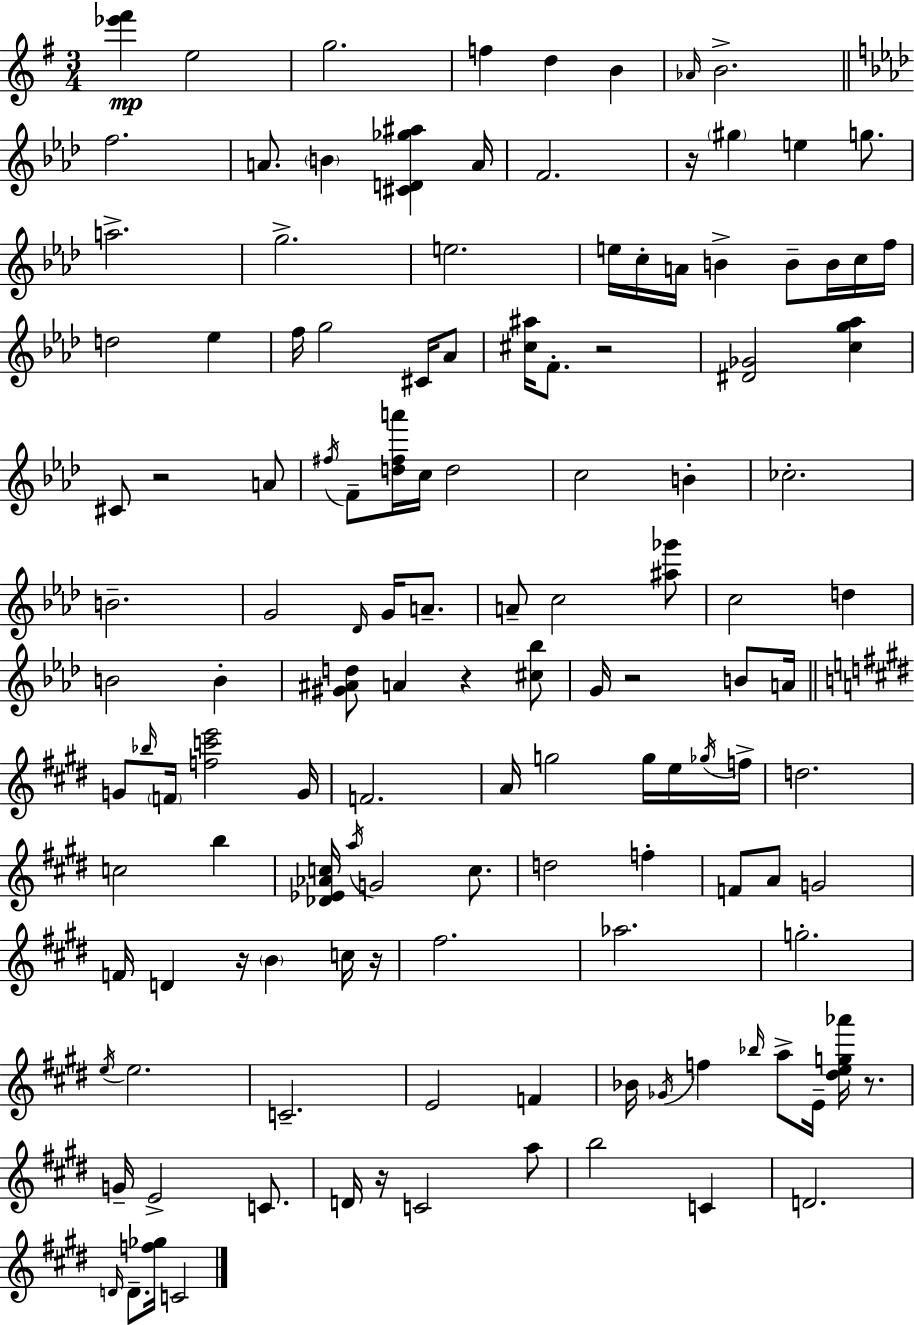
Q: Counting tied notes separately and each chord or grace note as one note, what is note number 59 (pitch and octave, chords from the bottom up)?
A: B4